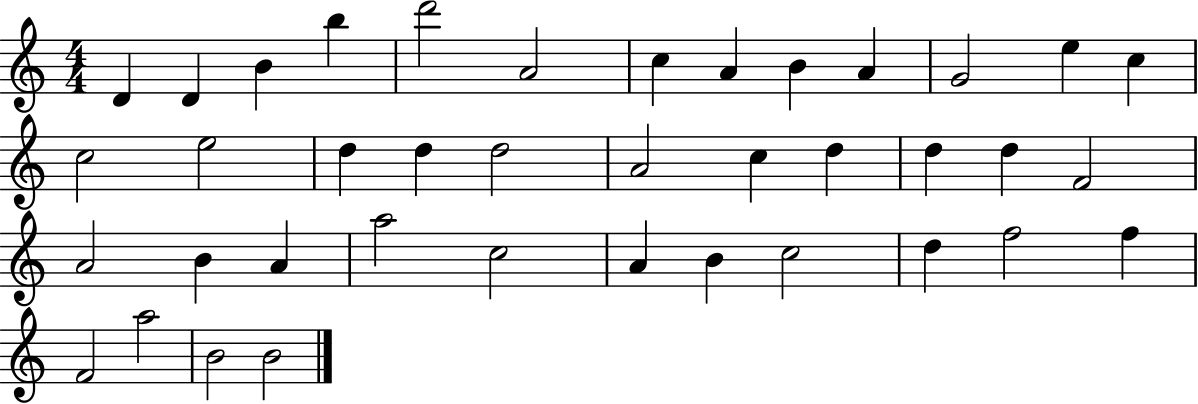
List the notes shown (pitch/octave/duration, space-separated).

D4/q D4/q B4/q B5/q D6/h A4/h C5/q A4/q B4/q A4/q G4/h E5/q C5/q C5/h E5/h D5/q D5/q D5/h A4/h C5/q D5/q D5/q D5/q F4/h A4/h B4/q A4/q A5/h C5/h A4/q B4/q C5/h D5/q F5/h F5/q F4/h A5/h B4/h B4/h